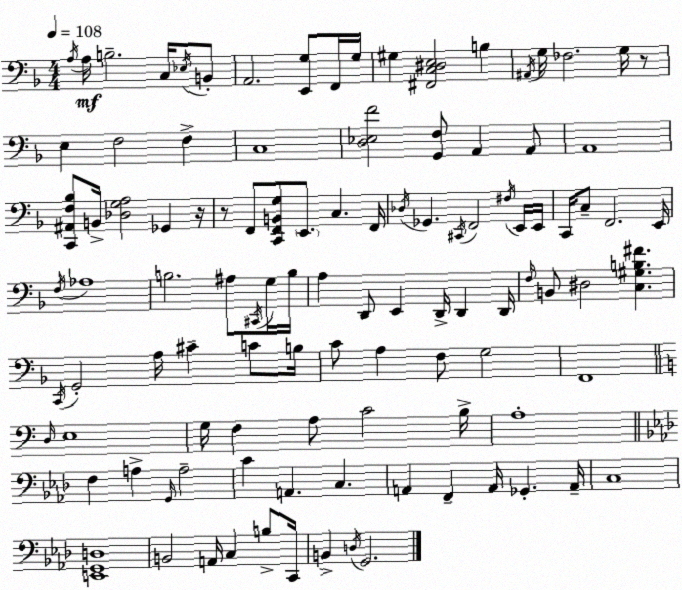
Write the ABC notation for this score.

X:1
T:
M:4/4
L:1/8
Q:1/4=108
K:Dm clef=bass
{/A,/2} !mf!A,/2 !tenuto!=B,6 C,/2 {/_E,/2} .=B,, | A,,6 [E,,G,] F,,/2 G,/2 | ^G,2 [^F,,C,^D,E,]4 =B,2 | {/^A,,/2} G,/2 _F,6 G,/2 z |
E,2 F,4 !accent!F,2 | C,8 | [D,_E,F]4 [G,,F,] A,,2 A,, | A,,8 |
[C,,^A,,F,B,] !accent!=B,,/2 [_D,G,=A,]4 _G,,2 z/2 | z F,, [C,,F,,=B,,G,] E,,3/2 C,3 F,,/2 | {/_D,/2} _G,,3 {/^C,,/2} F,,4 {/^F,/2} E,,/2 E,,/2 | C,,/2 !tenuto!C, F,,6 E,,/2 |
{/F,/2} _A,8 | =B,6 ^A, {/^C,,/2} G,/2 =B,/2 | A,2 D,, E,,2 !accent!D,,/2 D,,2 D,,/2 | {F,/2} =B,, ^D,4 [C,^G,=B,^F]3 |
{/C,,/2} .G,,4 A,/2 !tenuto!^C2 =C =B,/2 | C A,2 F, G,4 | F,,8 ||
K:C clef=bass
{D,/2} E,8 | G,/2 F,2 A, C4 !accent!B,/2 | .A,8 ||
K:Ab clef=bass
F,2 !accent!=A,2 {G,,/2} !tenuto!=A,4 | C2 =A,,3 C,3 | =A,,2 !tenuto!F,,2 =A,,/2 ._G,,3 !tenuto!=A,,/2 | C,8 |
[=E,,G,,=D,]8 | =B,,4 =A,,/2 C,2 !accent!=B, C,,/2 | !accent!=B,,2 {/=D,/2} G,,6 |]